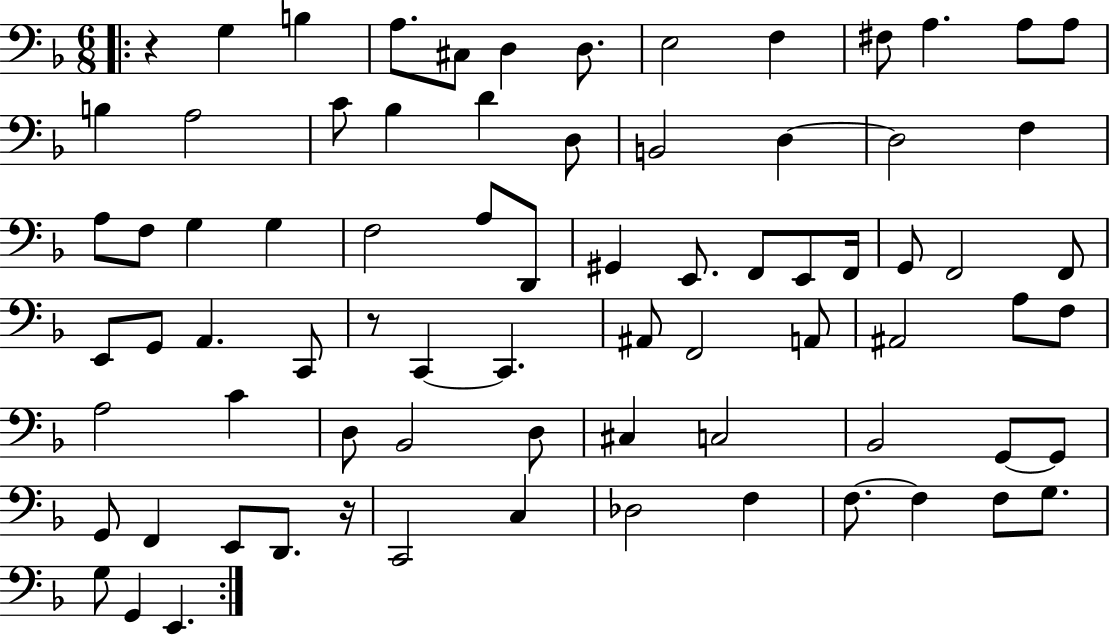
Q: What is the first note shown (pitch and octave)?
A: G3